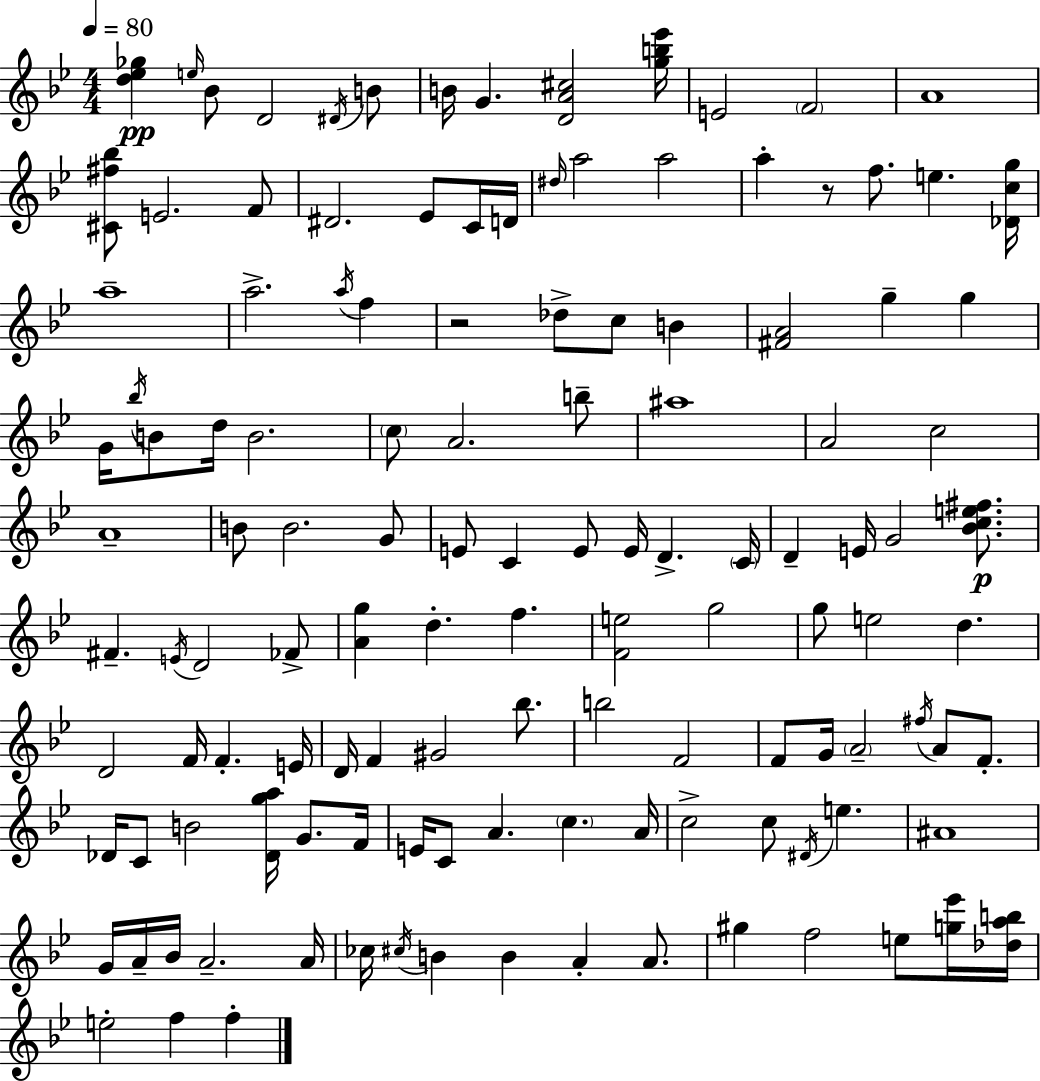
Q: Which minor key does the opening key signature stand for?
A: G minor